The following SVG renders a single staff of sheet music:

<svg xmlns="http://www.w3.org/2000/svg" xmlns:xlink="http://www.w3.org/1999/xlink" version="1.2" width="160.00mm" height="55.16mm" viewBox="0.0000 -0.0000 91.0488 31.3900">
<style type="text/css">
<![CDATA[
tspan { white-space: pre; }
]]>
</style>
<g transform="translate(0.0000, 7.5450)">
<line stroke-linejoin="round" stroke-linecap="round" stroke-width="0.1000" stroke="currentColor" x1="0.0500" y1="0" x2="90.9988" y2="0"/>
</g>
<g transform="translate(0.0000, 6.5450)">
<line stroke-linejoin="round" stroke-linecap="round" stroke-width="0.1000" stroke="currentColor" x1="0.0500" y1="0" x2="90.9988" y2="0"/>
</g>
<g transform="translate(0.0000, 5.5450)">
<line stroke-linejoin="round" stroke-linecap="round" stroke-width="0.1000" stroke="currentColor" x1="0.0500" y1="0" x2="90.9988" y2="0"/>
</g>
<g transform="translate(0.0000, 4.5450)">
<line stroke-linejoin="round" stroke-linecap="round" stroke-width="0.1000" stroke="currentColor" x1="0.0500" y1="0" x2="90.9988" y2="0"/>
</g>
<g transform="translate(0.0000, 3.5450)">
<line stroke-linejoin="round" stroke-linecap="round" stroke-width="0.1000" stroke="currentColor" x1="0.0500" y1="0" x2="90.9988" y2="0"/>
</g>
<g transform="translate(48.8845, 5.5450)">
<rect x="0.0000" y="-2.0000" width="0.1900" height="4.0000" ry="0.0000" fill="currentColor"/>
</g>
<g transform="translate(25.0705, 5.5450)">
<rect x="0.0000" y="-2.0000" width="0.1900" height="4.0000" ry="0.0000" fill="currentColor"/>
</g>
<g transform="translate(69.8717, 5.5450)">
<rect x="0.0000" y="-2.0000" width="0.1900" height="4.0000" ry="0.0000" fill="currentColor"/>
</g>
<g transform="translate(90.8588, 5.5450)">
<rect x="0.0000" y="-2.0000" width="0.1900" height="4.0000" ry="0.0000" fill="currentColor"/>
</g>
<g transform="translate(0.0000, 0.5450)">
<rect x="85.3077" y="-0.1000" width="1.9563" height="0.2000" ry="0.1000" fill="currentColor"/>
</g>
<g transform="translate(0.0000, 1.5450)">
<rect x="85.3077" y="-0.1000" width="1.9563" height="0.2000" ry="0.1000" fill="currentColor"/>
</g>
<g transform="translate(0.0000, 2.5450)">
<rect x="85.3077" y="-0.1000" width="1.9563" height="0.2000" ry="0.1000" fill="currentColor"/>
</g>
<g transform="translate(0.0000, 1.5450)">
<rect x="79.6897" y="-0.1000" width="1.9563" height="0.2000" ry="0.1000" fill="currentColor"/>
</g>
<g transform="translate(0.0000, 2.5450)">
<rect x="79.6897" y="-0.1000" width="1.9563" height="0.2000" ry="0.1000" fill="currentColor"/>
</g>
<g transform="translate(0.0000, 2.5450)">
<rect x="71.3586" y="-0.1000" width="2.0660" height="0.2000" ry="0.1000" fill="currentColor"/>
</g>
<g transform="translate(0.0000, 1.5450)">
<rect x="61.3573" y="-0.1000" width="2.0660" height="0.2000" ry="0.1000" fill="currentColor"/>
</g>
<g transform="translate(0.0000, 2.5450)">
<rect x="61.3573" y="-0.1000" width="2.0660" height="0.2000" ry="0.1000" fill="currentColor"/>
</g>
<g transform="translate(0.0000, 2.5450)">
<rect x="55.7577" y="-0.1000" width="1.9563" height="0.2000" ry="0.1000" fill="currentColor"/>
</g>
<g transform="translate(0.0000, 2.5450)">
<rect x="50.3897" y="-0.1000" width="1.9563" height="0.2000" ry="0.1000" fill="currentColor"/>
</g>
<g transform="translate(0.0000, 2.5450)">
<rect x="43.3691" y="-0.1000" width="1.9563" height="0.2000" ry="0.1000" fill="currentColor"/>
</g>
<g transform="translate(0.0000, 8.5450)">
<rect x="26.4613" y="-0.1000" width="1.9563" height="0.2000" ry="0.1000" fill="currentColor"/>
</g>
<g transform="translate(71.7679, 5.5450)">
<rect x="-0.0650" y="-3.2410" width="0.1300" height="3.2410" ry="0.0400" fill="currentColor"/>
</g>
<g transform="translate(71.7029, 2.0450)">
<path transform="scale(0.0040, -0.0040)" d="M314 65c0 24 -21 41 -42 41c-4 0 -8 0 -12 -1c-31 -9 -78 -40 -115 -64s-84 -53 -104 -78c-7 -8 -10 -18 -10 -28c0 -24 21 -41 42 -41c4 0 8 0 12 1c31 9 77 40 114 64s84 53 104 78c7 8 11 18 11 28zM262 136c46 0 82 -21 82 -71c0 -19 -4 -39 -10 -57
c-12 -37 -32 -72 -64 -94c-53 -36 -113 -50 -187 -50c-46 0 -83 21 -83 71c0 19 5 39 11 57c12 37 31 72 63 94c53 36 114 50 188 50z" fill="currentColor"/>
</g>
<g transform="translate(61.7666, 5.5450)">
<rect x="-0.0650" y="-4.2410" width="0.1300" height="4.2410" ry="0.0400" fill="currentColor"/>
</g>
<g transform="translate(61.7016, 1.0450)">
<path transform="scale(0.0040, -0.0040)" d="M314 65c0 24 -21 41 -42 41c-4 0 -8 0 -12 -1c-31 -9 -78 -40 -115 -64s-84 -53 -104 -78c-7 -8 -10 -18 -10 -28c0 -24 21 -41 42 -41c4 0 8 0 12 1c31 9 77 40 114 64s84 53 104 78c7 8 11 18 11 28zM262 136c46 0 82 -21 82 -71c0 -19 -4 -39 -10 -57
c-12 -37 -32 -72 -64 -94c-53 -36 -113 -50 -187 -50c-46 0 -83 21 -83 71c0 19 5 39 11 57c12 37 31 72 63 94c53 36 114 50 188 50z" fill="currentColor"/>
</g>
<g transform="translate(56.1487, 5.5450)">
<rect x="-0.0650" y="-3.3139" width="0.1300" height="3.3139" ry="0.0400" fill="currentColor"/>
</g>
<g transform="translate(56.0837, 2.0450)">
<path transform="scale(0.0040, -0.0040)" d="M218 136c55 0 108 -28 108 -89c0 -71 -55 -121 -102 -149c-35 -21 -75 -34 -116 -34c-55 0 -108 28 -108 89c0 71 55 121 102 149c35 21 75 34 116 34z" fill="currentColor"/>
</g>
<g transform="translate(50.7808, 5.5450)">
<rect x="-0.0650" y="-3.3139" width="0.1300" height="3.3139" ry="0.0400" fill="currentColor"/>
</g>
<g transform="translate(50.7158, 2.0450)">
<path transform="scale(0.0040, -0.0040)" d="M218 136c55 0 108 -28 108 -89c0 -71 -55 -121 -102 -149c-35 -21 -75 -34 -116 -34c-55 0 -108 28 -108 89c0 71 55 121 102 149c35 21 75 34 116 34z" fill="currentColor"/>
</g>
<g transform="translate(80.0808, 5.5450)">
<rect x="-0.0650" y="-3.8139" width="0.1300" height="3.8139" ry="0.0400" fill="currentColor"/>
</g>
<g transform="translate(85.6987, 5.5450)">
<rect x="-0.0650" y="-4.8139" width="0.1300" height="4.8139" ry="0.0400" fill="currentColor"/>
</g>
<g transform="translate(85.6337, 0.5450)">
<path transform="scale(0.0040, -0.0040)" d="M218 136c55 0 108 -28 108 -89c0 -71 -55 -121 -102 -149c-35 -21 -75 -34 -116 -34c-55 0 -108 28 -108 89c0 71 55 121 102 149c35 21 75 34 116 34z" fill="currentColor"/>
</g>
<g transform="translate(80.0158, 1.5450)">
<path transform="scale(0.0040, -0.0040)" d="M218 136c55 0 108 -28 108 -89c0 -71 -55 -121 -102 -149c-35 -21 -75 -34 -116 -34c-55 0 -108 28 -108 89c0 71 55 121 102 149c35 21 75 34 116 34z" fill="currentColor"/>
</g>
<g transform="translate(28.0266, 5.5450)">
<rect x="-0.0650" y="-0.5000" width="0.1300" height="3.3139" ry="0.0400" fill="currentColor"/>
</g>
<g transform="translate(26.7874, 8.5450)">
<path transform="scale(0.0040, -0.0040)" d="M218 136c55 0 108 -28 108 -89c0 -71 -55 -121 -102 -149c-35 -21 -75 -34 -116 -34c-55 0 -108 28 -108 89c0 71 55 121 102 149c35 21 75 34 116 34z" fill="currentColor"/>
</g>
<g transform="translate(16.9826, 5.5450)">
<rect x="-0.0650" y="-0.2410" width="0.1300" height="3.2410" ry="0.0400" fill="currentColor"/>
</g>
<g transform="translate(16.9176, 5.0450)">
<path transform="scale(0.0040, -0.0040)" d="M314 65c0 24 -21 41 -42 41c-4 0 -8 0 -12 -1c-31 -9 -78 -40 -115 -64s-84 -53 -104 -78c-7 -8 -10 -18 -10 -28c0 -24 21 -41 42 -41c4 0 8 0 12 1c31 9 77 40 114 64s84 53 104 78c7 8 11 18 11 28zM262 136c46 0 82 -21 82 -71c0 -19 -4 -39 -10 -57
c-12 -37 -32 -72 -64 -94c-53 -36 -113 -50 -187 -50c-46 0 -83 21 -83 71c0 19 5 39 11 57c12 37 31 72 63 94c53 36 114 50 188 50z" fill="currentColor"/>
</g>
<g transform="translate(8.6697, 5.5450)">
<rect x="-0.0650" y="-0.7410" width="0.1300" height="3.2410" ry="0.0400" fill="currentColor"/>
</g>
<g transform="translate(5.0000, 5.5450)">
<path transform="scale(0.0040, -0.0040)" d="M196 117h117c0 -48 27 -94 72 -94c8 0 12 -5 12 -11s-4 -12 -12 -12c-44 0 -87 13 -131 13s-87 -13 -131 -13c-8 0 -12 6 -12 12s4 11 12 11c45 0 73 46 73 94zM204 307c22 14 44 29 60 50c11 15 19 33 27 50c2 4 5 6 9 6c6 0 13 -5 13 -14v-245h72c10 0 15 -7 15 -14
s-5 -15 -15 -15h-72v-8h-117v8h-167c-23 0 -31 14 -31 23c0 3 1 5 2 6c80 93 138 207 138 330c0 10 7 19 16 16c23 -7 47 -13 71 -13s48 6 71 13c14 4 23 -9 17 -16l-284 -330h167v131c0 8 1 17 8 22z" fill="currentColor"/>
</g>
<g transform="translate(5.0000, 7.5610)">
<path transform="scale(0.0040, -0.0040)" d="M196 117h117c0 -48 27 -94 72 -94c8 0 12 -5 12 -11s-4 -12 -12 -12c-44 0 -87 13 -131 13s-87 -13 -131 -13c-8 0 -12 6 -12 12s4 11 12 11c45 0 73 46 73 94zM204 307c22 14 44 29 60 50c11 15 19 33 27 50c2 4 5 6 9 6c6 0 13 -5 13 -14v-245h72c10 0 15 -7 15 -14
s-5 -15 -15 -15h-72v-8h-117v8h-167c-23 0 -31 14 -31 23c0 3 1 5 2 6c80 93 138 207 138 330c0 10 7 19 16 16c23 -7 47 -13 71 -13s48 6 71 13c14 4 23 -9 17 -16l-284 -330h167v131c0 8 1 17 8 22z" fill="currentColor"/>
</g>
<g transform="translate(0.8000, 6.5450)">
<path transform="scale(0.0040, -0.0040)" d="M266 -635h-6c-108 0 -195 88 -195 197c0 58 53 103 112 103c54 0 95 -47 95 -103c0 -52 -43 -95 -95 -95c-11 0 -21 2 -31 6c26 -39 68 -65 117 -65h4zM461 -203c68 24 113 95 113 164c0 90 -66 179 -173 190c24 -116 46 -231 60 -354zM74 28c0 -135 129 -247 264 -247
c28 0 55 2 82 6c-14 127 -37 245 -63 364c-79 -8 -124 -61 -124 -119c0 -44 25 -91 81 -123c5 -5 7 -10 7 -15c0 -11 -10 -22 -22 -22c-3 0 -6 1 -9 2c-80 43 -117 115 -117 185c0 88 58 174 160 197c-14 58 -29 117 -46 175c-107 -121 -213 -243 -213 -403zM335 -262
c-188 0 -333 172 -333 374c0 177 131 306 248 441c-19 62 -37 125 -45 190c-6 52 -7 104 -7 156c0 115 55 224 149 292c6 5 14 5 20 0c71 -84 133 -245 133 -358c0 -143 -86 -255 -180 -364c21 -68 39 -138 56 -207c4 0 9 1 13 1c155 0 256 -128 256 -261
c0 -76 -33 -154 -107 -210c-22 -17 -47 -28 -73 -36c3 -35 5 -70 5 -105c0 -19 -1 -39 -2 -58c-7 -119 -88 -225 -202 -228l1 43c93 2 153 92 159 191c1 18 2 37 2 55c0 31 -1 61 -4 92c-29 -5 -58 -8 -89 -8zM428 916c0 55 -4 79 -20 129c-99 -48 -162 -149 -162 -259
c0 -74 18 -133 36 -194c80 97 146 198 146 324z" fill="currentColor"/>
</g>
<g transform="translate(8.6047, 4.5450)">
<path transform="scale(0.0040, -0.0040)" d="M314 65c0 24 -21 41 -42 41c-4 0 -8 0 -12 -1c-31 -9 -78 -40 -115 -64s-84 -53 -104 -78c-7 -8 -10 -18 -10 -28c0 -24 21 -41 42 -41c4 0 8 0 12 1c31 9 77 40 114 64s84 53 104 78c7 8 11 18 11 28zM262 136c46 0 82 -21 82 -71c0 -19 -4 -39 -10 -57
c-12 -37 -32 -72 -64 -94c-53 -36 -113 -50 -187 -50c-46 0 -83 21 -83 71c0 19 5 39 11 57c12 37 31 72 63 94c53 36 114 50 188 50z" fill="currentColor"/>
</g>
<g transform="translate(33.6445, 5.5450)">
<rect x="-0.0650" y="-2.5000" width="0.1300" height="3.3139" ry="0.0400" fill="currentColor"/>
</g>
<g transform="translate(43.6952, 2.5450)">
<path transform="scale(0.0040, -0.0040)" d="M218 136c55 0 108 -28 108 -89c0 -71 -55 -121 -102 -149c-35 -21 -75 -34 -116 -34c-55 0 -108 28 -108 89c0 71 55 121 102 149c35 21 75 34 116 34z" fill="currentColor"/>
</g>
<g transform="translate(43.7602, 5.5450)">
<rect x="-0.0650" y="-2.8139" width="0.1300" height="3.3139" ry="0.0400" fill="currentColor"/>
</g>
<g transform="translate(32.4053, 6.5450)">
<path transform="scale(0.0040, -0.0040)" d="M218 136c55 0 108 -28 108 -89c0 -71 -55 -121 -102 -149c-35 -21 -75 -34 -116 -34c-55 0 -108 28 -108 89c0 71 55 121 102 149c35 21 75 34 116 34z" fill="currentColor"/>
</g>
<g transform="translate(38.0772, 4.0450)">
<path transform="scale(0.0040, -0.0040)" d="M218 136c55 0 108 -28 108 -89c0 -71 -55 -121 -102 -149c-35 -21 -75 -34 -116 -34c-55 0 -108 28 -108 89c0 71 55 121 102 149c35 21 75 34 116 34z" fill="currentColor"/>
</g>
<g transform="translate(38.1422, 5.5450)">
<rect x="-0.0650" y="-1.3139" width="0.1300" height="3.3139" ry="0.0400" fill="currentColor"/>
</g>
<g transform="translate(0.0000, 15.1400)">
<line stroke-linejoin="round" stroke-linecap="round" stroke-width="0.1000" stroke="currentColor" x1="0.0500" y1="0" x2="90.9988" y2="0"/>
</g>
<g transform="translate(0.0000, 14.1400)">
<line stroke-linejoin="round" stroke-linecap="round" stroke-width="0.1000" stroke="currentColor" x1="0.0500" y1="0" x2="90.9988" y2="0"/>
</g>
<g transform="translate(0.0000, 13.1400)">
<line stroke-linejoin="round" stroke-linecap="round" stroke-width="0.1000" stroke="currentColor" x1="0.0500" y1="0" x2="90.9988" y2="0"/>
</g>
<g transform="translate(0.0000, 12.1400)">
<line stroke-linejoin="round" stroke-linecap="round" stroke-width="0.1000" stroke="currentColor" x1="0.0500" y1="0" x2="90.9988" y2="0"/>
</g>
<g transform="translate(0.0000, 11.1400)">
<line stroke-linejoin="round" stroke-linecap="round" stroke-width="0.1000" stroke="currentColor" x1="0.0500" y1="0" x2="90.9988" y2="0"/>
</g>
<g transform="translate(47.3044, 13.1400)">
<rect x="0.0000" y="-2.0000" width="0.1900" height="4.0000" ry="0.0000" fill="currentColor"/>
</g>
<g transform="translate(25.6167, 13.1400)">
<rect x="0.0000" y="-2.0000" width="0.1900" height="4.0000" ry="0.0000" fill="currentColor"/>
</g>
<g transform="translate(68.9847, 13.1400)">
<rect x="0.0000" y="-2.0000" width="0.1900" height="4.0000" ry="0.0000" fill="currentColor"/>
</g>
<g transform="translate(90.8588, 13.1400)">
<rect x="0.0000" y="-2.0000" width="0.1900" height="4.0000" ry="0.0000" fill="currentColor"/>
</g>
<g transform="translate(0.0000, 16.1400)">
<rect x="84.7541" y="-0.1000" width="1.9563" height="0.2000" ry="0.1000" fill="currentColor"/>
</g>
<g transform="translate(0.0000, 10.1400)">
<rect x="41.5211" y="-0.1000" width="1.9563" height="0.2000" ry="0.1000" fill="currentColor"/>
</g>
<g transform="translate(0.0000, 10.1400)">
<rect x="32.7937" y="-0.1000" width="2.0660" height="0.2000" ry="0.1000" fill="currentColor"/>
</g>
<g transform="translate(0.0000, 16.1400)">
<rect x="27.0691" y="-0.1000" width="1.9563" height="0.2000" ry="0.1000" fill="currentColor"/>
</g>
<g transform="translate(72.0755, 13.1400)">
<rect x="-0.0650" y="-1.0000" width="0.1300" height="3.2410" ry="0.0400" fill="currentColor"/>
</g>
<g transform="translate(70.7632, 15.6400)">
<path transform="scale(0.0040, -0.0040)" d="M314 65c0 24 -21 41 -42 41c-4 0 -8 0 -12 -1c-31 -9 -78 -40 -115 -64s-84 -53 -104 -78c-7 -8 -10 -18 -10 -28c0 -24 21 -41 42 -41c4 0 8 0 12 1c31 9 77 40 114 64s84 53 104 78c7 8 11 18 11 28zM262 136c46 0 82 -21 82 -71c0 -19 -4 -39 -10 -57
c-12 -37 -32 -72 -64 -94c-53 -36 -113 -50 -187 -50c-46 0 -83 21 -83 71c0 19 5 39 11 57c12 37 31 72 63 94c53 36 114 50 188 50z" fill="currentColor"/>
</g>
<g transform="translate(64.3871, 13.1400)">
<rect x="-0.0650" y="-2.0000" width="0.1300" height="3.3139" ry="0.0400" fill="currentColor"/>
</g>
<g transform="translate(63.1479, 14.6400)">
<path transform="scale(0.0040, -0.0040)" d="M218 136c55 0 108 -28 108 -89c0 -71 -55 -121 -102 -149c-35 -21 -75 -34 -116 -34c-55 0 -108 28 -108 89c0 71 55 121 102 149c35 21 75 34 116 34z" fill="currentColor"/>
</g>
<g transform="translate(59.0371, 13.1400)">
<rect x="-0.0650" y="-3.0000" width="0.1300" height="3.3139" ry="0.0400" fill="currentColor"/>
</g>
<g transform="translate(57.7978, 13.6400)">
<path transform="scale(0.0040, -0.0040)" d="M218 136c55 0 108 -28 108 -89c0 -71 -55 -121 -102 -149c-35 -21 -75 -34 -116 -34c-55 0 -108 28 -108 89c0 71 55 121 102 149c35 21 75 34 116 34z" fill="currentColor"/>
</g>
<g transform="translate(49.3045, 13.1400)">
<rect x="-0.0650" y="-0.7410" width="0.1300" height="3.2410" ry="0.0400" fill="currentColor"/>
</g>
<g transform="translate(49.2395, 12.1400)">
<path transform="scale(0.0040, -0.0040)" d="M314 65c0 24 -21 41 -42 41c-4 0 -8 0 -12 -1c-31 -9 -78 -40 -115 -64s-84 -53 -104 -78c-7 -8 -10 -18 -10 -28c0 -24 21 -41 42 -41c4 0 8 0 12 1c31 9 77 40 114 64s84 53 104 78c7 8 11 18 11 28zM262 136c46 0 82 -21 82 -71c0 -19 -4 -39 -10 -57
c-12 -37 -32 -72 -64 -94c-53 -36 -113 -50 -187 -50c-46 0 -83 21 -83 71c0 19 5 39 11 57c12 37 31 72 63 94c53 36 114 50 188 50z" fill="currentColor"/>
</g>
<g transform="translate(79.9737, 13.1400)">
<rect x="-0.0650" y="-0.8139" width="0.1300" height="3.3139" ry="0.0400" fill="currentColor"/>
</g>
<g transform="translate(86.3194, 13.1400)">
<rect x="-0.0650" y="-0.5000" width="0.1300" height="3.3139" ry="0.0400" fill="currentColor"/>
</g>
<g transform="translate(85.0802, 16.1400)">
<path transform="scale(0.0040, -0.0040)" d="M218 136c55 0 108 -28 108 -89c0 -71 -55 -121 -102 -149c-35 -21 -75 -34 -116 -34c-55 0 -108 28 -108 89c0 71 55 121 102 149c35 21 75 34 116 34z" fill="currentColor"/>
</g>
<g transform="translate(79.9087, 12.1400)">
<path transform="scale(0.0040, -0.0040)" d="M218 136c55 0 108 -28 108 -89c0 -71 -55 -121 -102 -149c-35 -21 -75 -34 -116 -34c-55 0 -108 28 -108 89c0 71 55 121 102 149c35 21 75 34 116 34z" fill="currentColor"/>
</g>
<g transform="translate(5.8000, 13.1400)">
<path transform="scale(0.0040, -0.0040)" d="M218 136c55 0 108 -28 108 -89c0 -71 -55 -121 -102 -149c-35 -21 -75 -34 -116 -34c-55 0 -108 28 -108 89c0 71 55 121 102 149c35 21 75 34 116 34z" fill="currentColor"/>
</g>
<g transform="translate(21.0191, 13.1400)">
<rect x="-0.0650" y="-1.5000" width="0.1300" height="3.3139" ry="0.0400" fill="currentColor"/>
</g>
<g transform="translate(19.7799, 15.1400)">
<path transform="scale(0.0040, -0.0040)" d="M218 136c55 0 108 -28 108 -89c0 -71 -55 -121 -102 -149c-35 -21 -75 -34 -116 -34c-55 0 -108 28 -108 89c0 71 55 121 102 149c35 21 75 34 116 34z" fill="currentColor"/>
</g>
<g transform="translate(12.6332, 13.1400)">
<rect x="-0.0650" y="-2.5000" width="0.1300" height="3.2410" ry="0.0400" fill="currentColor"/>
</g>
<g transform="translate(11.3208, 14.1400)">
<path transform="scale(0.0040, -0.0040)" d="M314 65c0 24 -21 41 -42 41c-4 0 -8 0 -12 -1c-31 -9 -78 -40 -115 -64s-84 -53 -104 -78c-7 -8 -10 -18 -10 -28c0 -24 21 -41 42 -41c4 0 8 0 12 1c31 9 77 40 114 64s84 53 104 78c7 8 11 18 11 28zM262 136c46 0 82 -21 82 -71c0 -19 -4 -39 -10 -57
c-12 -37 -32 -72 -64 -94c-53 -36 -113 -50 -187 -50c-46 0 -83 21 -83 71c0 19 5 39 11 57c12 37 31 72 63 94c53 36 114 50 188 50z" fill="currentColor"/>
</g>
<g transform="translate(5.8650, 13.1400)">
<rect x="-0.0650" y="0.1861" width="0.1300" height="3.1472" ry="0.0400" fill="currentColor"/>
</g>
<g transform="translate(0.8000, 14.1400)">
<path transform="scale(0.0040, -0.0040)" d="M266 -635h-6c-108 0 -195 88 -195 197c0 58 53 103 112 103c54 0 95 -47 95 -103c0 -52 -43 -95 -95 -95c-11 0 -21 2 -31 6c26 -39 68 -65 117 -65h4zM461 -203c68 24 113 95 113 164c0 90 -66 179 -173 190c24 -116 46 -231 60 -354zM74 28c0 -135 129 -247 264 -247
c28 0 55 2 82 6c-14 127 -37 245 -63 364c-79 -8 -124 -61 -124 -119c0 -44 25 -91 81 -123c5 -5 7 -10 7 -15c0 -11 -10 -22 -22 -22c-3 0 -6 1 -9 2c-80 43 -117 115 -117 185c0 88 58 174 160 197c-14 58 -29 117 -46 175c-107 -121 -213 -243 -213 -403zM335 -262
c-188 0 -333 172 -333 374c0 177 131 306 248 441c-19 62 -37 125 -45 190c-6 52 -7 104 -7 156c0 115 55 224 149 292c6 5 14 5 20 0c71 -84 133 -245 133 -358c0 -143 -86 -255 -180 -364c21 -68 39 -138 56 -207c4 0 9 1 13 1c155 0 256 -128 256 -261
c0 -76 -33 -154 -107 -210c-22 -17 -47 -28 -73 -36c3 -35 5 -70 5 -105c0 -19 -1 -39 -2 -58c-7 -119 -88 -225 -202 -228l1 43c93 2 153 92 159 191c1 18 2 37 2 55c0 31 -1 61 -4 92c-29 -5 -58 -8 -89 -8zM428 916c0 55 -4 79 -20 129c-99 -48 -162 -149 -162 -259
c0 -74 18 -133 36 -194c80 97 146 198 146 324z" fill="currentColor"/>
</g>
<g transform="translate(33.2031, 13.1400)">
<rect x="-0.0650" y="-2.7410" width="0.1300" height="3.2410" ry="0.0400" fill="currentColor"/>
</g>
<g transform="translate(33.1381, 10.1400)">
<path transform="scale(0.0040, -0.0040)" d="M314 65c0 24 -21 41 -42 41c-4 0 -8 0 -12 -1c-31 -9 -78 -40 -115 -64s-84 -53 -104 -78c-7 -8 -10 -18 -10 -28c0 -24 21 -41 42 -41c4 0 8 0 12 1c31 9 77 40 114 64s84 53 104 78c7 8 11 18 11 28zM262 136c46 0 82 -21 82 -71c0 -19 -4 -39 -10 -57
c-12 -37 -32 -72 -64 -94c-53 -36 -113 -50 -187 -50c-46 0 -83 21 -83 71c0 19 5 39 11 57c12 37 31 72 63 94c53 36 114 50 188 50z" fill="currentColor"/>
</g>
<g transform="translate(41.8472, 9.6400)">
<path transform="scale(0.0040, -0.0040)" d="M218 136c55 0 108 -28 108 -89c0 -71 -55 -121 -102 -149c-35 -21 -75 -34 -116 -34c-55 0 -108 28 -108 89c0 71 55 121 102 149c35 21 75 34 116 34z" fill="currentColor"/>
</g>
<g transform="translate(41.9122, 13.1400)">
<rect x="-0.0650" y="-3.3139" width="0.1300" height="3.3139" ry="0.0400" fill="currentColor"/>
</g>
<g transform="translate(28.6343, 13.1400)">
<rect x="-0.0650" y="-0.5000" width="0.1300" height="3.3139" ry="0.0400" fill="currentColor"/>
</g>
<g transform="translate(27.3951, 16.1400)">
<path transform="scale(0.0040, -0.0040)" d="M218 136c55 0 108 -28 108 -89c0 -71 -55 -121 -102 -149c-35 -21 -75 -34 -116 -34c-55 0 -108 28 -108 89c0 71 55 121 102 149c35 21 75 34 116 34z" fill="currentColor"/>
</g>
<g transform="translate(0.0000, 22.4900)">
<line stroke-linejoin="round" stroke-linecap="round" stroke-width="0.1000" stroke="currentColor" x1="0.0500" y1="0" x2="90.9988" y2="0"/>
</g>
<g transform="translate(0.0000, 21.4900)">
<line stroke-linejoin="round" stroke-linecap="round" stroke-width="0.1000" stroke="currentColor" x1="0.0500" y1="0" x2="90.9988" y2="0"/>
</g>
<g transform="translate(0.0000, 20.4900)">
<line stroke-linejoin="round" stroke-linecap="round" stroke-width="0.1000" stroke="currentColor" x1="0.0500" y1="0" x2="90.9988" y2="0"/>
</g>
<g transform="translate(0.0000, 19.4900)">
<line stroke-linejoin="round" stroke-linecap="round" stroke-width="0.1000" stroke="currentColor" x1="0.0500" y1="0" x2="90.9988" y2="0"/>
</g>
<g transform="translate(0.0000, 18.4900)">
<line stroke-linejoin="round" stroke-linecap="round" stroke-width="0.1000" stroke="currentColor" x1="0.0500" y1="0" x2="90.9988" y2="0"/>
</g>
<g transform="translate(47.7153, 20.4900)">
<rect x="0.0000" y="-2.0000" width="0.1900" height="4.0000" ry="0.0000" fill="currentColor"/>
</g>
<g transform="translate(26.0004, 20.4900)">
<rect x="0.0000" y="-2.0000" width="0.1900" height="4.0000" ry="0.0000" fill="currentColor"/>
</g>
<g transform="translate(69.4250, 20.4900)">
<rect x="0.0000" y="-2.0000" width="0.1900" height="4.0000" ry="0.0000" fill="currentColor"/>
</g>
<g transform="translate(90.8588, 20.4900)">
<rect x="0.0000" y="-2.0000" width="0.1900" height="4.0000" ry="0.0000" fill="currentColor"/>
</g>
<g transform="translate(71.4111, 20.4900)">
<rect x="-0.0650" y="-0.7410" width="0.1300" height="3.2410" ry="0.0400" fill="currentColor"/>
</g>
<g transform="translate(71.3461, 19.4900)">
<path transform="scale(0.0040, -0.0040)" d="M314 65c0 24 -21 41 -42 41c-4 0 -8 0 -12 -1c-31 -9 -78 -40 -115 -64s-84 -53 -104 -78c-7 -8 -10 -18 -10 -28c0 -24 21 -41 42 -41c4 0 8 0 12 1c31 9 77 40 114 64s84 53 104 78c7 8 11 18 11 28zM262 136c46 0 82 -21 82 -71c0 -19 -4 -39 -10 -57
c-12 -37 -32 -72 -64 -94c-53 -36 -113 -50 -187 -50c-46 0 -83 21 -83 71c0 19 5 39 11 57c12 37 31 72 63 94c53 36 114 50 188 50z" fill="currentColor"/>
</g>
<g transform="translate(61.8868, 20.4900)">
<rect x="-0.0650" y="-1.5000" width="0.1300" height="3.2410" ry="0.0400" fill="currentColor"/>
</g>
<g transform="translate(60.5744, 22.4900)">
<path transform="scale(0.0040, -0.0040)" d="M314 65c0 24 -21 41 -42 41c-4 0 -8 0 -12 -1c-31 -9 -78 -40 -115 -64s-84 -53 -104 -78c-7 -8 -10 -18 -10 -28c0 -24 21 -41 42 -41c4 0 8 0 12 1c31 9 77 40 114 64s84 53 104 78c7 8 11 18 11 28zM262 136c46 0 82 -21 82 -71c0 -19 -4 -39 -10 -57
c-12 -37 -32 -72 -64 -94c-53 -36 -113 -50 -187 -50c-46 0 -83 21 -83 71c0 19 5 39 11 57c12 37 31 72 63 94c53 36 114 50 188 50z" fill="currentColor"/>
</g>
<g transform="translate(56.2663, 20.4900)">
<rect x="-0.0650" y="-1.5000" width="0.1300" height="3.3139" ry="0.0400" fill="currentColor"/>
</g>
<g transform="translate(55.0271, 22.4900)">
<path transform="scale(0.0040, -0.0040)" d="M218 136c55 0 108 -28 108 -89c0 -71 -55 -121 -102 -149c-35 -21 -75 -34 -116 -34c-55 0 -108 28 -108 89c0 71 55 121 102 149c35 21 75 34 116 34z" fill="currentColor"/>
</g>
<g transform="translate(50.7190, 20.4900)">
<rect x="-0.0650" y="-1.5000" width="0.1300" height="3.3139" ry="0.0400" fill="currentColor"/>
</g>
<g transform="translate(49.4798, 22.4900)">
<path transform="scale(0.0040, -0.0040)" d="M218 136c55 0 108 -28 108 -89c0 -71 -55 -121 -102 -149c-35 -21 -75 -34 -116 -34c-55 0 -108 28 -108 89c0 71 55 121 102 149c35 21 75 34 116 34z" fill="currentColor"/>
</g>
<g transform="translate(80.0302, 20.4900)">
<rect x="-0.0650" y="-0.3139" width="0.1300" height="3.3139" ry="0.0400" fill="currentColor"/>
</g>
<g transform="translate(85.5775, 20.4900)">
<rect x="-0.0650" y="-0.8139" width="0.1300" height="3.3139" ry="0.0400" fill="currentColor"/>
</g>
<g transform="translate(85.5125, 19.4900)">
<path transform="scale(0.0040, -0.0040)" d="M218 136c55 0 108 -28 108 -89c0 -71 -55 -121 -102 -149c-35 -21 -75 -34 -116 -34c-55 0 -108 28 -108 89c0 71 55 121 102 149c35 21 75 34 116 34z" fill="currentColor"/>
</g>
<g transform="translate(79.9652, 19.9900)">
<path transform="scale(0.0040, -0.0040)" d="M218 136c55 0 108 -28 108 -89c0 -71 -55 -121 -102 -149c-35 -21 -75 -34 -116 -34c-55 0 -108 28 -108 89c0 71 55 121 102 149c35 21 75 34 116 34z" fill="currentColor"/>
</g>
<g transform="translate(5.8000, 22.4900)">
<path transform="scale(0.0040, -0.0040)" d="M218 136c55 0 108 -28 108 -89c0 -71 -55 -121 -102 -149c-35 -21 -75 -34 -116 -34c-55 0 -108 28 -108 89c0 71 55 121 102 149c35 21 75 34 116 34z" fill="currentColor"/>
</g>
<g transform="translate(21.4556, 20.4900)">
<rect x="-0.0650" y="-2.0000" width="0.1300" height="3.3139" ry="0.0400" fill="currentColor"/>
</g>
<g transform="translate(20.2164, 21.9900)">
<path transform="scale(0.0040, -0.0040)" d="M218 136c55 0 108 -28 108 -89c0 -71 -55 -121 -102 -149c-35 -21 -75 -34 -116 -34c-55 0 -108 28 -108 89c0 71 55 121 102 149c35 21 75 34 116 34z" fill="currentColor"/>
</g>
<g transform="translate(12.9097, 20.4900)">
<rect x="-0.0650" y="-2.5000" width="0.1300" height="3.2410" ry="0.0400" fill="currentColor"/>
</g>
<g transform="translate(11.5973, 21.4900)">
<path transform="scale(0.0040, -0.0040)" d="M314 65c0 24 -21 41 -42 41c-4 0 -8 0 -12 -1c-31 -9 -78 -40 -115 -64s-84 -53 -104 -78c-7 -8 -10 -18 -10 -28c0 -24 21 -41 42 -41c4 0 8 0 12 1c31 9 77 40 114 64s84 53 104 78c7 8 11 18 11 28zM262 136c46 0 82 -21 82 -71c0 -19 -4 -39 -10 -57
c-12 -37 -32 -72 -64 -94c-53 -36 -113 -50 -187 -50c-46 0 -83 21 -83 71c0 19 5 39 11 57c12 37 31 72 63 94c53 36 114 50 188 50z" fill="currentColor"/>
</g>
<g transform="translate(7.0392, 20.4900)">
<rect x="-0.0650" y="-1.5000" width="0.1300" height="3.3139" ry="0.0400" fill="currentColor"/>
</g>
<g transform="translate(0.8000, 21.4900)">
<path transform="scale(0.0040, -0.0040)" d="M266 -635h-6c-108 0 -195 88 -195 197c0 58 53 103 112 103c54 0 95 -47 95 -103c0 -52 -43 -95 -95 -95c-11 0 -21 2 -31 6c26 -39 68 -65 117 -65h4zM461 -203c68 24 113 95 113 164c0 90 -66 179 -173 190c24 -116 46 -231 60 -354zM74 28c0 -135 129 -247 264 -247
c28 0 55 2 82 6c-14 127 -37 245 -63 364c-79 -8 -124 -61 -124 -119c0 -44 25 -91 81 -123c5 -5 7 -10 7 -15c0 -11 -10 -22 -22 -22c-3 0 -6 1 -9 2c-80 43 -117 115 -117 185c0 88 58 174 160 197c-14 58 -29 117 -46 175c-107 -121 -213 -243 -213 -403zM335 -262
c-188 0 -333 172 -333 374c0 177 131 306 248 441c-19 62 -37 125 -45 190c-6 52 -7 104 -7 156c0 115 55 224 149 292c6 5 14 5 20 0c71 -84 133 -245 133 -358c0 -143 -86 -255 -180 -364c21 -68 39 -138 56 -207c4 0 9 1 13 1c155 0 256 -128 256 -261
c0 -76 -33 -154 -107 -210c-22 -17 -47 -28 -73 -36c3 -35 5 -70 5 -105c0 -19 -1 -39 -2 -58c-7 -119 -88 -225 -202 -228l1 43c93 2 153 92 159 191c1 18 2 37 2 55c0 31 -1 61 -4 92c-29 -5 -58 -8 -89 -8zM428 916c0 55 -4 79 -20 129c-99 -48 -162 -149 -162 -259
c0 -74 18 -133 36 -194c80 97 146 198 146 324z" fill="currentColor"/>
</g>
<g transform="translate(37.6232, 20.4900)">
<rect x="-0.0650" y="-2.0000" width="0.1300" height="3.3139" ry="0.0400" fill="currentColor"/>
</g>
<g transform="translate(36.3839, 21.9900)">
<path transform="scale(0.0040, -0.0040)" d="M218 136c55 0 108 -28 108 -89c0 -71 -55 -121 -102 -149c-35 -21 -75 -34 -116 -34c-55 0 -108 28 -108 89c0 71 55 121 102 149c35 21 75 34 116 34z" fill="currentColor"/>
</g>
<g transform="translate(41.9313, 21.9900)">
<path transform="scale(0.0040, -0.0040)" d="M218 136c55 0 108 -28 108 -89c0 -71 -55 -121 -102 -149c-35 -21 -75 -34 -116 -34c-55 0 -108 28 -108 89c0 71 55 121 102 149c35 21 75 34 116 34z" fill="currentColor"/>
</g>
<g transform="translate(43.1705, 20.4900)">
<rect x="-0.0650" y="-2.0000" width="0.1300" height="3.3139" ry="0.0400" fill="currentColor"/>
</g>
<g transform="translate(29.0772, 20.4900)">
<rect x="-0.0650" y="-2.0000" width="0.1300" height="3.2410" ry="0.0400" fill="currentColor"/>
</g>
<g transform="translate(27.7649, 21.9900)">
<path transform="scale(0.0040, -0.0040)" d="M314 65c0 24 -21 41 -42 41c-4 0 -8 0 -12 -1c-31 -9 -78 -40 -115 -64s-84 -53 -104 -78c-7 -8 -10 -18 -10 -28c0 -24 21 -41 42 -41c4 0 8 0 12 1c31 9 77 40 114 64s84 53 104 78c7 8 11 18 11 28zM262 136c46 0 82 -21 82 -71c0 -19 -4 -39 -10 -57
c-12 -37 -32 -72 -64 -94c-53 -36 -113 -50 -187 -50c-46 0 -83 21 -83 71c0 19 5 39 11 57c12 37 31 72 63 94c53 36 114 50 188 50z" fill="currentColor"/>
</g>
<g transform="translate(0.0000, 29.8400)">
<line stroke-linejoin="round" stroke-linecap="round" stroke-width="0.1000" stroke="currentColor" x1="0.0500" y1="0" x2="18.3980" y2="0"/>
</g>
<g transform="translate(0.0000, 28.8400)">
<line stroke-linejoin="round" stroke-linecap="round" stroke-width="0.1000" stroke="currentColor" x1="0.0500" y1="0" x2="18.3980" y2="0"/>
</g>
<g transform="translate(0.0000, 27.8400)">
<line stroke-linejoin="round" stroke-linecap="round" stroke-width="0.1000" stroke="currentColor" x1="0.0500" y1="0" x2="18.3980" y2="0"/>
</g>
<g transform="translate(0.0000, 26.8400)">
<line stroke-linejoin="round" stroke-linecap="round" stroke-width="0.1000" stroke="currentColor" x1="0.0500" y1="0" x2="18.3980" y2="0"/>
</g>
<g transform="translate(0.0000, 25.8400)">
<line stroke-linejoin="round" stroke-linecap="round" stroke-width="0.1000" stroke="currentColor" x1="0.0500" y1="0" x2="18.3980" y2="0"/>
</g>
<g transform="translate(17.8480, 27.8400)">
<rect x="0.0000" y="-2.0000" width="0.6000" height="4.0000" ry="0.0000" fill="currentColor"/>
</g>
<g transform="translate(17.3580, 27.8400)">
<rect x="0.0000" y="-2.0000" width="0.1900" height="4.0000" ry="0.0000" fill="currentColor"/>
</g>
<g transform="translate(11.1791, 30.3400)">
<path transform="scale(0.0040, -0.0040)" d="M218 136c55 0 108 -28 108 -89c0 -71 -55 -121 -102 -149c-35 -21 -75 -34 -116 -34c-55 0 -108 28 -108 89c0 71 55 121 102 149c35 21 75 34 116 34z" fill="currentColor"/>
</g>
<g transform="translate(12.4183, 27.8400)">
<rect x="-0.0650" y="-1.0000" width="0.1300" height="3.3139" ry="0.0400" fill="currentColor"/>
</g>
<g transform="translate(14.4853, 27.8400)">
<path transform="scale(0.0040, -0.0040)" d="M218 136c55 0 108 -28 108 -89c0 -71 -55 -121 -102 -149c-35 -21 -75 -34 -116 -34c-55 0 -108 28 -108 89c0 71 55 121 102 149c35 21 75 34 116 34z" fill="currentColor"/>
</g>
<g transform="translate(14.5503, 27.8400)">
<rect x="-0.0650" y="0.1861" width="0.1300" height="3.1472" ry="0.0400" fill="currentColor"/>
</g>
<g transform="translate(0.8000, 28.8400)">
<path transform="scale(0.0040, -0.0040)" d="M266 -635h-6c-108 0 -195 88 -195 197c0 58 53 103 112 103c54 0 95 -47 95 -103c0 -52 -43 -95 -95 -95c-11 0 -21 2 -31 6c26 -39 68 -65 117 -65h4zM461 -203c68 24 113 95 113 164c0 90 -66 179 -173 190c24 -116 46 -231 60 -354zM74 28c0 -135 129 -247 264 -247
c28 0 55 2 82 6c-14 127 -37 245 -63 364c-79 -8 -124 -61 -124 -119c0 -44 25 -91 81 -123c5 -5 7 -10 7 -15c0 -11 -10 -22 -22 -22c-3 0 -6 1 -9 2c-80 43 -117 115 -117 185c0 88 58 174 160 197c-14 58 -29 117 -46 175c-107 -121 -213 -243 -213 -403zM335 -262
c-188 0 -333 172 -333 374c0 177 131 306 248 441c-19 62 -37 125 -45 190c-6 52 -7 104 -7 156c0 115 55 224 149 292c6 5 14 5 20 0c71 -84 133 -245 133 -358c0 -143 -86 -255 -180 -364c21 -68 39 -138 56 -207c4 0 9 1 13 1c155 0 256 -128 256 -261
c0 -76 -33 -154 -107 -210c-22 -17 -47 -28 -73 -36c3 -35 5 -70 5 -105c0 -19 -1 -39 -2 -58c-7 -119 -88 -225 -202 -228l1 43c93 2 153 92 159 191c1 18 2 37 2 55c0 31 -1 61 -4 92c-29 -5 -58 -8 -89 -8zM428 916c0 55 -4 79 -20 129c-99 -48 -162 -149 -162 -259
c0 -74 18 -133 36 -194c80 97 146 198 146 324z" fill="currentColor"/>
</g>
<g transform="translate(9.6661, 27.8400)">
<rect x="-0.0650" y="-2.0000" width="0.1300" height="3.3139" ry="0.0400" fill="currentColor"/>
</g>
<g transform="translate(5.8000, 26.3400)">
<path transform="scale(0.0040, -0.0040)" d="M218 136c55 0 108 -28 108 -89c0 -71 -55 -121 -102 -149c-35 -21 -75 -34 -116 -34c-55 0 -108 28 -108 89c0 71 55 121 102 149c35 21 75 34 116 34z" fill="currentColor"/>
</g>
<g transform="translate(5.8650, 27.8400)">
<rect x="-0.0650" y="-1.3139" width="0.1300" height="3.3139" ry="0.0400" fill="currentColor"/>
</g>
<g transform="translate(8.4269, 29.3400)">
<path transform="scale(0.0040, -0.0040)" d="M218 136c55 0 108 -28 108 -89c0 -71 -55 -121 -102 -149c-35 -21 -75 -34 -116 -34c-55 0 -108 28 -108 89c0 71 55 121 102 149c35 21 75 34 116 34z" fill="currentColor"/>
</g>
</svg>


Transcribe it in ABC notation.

X:1
T:
M:4/4
L:1/8
K:C
d4 c4 | C2 G2 e2 a2 | b2 b2 d'4 | b4 c'2 e'2 |
B2 G4 E2 | C2 a4 b2 | d4 A2 F2 | D4 d2 C2 |
E2 G4 F2 | F4 F2 F2 | E2 E2 E4 | d4 c2 d2 |
e2 F2 D2 B2 |]